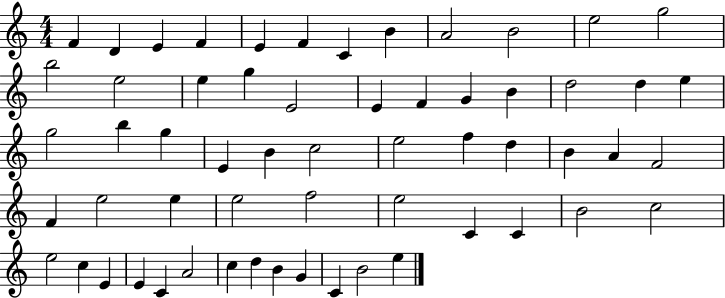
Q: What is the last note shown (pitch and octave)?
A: E5